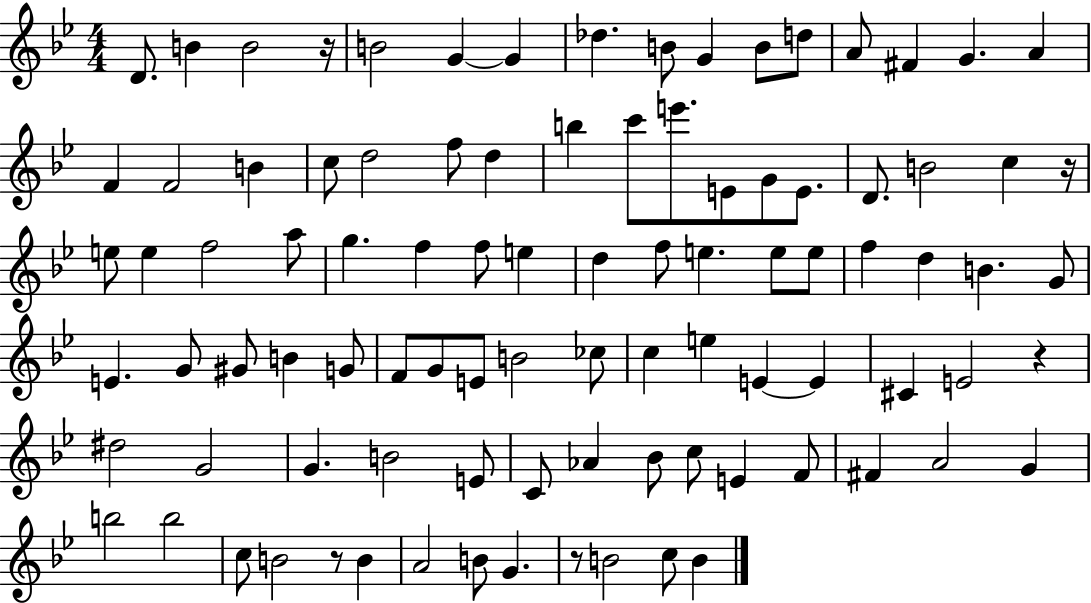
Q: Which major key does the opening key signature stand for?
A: Bb major